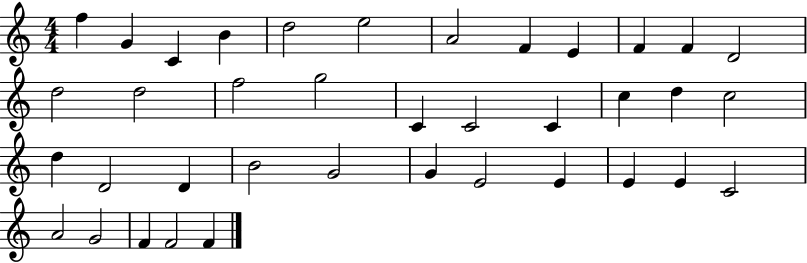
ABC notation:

X:1
T:
M:4/4
L:1/8
K:C
f2 G2 C2 B2 | d4 e4 | A4 F2 E2 | F2 F2 D4 |
d4 d4 | f4 g4 | C2 C4 C2 | c2 d2 c4 |
d2 D4 D2 | B4 G4 | G2 E4 E2 | E2 E2 C4 |
A4 G4 | F2 F4 F2 |]